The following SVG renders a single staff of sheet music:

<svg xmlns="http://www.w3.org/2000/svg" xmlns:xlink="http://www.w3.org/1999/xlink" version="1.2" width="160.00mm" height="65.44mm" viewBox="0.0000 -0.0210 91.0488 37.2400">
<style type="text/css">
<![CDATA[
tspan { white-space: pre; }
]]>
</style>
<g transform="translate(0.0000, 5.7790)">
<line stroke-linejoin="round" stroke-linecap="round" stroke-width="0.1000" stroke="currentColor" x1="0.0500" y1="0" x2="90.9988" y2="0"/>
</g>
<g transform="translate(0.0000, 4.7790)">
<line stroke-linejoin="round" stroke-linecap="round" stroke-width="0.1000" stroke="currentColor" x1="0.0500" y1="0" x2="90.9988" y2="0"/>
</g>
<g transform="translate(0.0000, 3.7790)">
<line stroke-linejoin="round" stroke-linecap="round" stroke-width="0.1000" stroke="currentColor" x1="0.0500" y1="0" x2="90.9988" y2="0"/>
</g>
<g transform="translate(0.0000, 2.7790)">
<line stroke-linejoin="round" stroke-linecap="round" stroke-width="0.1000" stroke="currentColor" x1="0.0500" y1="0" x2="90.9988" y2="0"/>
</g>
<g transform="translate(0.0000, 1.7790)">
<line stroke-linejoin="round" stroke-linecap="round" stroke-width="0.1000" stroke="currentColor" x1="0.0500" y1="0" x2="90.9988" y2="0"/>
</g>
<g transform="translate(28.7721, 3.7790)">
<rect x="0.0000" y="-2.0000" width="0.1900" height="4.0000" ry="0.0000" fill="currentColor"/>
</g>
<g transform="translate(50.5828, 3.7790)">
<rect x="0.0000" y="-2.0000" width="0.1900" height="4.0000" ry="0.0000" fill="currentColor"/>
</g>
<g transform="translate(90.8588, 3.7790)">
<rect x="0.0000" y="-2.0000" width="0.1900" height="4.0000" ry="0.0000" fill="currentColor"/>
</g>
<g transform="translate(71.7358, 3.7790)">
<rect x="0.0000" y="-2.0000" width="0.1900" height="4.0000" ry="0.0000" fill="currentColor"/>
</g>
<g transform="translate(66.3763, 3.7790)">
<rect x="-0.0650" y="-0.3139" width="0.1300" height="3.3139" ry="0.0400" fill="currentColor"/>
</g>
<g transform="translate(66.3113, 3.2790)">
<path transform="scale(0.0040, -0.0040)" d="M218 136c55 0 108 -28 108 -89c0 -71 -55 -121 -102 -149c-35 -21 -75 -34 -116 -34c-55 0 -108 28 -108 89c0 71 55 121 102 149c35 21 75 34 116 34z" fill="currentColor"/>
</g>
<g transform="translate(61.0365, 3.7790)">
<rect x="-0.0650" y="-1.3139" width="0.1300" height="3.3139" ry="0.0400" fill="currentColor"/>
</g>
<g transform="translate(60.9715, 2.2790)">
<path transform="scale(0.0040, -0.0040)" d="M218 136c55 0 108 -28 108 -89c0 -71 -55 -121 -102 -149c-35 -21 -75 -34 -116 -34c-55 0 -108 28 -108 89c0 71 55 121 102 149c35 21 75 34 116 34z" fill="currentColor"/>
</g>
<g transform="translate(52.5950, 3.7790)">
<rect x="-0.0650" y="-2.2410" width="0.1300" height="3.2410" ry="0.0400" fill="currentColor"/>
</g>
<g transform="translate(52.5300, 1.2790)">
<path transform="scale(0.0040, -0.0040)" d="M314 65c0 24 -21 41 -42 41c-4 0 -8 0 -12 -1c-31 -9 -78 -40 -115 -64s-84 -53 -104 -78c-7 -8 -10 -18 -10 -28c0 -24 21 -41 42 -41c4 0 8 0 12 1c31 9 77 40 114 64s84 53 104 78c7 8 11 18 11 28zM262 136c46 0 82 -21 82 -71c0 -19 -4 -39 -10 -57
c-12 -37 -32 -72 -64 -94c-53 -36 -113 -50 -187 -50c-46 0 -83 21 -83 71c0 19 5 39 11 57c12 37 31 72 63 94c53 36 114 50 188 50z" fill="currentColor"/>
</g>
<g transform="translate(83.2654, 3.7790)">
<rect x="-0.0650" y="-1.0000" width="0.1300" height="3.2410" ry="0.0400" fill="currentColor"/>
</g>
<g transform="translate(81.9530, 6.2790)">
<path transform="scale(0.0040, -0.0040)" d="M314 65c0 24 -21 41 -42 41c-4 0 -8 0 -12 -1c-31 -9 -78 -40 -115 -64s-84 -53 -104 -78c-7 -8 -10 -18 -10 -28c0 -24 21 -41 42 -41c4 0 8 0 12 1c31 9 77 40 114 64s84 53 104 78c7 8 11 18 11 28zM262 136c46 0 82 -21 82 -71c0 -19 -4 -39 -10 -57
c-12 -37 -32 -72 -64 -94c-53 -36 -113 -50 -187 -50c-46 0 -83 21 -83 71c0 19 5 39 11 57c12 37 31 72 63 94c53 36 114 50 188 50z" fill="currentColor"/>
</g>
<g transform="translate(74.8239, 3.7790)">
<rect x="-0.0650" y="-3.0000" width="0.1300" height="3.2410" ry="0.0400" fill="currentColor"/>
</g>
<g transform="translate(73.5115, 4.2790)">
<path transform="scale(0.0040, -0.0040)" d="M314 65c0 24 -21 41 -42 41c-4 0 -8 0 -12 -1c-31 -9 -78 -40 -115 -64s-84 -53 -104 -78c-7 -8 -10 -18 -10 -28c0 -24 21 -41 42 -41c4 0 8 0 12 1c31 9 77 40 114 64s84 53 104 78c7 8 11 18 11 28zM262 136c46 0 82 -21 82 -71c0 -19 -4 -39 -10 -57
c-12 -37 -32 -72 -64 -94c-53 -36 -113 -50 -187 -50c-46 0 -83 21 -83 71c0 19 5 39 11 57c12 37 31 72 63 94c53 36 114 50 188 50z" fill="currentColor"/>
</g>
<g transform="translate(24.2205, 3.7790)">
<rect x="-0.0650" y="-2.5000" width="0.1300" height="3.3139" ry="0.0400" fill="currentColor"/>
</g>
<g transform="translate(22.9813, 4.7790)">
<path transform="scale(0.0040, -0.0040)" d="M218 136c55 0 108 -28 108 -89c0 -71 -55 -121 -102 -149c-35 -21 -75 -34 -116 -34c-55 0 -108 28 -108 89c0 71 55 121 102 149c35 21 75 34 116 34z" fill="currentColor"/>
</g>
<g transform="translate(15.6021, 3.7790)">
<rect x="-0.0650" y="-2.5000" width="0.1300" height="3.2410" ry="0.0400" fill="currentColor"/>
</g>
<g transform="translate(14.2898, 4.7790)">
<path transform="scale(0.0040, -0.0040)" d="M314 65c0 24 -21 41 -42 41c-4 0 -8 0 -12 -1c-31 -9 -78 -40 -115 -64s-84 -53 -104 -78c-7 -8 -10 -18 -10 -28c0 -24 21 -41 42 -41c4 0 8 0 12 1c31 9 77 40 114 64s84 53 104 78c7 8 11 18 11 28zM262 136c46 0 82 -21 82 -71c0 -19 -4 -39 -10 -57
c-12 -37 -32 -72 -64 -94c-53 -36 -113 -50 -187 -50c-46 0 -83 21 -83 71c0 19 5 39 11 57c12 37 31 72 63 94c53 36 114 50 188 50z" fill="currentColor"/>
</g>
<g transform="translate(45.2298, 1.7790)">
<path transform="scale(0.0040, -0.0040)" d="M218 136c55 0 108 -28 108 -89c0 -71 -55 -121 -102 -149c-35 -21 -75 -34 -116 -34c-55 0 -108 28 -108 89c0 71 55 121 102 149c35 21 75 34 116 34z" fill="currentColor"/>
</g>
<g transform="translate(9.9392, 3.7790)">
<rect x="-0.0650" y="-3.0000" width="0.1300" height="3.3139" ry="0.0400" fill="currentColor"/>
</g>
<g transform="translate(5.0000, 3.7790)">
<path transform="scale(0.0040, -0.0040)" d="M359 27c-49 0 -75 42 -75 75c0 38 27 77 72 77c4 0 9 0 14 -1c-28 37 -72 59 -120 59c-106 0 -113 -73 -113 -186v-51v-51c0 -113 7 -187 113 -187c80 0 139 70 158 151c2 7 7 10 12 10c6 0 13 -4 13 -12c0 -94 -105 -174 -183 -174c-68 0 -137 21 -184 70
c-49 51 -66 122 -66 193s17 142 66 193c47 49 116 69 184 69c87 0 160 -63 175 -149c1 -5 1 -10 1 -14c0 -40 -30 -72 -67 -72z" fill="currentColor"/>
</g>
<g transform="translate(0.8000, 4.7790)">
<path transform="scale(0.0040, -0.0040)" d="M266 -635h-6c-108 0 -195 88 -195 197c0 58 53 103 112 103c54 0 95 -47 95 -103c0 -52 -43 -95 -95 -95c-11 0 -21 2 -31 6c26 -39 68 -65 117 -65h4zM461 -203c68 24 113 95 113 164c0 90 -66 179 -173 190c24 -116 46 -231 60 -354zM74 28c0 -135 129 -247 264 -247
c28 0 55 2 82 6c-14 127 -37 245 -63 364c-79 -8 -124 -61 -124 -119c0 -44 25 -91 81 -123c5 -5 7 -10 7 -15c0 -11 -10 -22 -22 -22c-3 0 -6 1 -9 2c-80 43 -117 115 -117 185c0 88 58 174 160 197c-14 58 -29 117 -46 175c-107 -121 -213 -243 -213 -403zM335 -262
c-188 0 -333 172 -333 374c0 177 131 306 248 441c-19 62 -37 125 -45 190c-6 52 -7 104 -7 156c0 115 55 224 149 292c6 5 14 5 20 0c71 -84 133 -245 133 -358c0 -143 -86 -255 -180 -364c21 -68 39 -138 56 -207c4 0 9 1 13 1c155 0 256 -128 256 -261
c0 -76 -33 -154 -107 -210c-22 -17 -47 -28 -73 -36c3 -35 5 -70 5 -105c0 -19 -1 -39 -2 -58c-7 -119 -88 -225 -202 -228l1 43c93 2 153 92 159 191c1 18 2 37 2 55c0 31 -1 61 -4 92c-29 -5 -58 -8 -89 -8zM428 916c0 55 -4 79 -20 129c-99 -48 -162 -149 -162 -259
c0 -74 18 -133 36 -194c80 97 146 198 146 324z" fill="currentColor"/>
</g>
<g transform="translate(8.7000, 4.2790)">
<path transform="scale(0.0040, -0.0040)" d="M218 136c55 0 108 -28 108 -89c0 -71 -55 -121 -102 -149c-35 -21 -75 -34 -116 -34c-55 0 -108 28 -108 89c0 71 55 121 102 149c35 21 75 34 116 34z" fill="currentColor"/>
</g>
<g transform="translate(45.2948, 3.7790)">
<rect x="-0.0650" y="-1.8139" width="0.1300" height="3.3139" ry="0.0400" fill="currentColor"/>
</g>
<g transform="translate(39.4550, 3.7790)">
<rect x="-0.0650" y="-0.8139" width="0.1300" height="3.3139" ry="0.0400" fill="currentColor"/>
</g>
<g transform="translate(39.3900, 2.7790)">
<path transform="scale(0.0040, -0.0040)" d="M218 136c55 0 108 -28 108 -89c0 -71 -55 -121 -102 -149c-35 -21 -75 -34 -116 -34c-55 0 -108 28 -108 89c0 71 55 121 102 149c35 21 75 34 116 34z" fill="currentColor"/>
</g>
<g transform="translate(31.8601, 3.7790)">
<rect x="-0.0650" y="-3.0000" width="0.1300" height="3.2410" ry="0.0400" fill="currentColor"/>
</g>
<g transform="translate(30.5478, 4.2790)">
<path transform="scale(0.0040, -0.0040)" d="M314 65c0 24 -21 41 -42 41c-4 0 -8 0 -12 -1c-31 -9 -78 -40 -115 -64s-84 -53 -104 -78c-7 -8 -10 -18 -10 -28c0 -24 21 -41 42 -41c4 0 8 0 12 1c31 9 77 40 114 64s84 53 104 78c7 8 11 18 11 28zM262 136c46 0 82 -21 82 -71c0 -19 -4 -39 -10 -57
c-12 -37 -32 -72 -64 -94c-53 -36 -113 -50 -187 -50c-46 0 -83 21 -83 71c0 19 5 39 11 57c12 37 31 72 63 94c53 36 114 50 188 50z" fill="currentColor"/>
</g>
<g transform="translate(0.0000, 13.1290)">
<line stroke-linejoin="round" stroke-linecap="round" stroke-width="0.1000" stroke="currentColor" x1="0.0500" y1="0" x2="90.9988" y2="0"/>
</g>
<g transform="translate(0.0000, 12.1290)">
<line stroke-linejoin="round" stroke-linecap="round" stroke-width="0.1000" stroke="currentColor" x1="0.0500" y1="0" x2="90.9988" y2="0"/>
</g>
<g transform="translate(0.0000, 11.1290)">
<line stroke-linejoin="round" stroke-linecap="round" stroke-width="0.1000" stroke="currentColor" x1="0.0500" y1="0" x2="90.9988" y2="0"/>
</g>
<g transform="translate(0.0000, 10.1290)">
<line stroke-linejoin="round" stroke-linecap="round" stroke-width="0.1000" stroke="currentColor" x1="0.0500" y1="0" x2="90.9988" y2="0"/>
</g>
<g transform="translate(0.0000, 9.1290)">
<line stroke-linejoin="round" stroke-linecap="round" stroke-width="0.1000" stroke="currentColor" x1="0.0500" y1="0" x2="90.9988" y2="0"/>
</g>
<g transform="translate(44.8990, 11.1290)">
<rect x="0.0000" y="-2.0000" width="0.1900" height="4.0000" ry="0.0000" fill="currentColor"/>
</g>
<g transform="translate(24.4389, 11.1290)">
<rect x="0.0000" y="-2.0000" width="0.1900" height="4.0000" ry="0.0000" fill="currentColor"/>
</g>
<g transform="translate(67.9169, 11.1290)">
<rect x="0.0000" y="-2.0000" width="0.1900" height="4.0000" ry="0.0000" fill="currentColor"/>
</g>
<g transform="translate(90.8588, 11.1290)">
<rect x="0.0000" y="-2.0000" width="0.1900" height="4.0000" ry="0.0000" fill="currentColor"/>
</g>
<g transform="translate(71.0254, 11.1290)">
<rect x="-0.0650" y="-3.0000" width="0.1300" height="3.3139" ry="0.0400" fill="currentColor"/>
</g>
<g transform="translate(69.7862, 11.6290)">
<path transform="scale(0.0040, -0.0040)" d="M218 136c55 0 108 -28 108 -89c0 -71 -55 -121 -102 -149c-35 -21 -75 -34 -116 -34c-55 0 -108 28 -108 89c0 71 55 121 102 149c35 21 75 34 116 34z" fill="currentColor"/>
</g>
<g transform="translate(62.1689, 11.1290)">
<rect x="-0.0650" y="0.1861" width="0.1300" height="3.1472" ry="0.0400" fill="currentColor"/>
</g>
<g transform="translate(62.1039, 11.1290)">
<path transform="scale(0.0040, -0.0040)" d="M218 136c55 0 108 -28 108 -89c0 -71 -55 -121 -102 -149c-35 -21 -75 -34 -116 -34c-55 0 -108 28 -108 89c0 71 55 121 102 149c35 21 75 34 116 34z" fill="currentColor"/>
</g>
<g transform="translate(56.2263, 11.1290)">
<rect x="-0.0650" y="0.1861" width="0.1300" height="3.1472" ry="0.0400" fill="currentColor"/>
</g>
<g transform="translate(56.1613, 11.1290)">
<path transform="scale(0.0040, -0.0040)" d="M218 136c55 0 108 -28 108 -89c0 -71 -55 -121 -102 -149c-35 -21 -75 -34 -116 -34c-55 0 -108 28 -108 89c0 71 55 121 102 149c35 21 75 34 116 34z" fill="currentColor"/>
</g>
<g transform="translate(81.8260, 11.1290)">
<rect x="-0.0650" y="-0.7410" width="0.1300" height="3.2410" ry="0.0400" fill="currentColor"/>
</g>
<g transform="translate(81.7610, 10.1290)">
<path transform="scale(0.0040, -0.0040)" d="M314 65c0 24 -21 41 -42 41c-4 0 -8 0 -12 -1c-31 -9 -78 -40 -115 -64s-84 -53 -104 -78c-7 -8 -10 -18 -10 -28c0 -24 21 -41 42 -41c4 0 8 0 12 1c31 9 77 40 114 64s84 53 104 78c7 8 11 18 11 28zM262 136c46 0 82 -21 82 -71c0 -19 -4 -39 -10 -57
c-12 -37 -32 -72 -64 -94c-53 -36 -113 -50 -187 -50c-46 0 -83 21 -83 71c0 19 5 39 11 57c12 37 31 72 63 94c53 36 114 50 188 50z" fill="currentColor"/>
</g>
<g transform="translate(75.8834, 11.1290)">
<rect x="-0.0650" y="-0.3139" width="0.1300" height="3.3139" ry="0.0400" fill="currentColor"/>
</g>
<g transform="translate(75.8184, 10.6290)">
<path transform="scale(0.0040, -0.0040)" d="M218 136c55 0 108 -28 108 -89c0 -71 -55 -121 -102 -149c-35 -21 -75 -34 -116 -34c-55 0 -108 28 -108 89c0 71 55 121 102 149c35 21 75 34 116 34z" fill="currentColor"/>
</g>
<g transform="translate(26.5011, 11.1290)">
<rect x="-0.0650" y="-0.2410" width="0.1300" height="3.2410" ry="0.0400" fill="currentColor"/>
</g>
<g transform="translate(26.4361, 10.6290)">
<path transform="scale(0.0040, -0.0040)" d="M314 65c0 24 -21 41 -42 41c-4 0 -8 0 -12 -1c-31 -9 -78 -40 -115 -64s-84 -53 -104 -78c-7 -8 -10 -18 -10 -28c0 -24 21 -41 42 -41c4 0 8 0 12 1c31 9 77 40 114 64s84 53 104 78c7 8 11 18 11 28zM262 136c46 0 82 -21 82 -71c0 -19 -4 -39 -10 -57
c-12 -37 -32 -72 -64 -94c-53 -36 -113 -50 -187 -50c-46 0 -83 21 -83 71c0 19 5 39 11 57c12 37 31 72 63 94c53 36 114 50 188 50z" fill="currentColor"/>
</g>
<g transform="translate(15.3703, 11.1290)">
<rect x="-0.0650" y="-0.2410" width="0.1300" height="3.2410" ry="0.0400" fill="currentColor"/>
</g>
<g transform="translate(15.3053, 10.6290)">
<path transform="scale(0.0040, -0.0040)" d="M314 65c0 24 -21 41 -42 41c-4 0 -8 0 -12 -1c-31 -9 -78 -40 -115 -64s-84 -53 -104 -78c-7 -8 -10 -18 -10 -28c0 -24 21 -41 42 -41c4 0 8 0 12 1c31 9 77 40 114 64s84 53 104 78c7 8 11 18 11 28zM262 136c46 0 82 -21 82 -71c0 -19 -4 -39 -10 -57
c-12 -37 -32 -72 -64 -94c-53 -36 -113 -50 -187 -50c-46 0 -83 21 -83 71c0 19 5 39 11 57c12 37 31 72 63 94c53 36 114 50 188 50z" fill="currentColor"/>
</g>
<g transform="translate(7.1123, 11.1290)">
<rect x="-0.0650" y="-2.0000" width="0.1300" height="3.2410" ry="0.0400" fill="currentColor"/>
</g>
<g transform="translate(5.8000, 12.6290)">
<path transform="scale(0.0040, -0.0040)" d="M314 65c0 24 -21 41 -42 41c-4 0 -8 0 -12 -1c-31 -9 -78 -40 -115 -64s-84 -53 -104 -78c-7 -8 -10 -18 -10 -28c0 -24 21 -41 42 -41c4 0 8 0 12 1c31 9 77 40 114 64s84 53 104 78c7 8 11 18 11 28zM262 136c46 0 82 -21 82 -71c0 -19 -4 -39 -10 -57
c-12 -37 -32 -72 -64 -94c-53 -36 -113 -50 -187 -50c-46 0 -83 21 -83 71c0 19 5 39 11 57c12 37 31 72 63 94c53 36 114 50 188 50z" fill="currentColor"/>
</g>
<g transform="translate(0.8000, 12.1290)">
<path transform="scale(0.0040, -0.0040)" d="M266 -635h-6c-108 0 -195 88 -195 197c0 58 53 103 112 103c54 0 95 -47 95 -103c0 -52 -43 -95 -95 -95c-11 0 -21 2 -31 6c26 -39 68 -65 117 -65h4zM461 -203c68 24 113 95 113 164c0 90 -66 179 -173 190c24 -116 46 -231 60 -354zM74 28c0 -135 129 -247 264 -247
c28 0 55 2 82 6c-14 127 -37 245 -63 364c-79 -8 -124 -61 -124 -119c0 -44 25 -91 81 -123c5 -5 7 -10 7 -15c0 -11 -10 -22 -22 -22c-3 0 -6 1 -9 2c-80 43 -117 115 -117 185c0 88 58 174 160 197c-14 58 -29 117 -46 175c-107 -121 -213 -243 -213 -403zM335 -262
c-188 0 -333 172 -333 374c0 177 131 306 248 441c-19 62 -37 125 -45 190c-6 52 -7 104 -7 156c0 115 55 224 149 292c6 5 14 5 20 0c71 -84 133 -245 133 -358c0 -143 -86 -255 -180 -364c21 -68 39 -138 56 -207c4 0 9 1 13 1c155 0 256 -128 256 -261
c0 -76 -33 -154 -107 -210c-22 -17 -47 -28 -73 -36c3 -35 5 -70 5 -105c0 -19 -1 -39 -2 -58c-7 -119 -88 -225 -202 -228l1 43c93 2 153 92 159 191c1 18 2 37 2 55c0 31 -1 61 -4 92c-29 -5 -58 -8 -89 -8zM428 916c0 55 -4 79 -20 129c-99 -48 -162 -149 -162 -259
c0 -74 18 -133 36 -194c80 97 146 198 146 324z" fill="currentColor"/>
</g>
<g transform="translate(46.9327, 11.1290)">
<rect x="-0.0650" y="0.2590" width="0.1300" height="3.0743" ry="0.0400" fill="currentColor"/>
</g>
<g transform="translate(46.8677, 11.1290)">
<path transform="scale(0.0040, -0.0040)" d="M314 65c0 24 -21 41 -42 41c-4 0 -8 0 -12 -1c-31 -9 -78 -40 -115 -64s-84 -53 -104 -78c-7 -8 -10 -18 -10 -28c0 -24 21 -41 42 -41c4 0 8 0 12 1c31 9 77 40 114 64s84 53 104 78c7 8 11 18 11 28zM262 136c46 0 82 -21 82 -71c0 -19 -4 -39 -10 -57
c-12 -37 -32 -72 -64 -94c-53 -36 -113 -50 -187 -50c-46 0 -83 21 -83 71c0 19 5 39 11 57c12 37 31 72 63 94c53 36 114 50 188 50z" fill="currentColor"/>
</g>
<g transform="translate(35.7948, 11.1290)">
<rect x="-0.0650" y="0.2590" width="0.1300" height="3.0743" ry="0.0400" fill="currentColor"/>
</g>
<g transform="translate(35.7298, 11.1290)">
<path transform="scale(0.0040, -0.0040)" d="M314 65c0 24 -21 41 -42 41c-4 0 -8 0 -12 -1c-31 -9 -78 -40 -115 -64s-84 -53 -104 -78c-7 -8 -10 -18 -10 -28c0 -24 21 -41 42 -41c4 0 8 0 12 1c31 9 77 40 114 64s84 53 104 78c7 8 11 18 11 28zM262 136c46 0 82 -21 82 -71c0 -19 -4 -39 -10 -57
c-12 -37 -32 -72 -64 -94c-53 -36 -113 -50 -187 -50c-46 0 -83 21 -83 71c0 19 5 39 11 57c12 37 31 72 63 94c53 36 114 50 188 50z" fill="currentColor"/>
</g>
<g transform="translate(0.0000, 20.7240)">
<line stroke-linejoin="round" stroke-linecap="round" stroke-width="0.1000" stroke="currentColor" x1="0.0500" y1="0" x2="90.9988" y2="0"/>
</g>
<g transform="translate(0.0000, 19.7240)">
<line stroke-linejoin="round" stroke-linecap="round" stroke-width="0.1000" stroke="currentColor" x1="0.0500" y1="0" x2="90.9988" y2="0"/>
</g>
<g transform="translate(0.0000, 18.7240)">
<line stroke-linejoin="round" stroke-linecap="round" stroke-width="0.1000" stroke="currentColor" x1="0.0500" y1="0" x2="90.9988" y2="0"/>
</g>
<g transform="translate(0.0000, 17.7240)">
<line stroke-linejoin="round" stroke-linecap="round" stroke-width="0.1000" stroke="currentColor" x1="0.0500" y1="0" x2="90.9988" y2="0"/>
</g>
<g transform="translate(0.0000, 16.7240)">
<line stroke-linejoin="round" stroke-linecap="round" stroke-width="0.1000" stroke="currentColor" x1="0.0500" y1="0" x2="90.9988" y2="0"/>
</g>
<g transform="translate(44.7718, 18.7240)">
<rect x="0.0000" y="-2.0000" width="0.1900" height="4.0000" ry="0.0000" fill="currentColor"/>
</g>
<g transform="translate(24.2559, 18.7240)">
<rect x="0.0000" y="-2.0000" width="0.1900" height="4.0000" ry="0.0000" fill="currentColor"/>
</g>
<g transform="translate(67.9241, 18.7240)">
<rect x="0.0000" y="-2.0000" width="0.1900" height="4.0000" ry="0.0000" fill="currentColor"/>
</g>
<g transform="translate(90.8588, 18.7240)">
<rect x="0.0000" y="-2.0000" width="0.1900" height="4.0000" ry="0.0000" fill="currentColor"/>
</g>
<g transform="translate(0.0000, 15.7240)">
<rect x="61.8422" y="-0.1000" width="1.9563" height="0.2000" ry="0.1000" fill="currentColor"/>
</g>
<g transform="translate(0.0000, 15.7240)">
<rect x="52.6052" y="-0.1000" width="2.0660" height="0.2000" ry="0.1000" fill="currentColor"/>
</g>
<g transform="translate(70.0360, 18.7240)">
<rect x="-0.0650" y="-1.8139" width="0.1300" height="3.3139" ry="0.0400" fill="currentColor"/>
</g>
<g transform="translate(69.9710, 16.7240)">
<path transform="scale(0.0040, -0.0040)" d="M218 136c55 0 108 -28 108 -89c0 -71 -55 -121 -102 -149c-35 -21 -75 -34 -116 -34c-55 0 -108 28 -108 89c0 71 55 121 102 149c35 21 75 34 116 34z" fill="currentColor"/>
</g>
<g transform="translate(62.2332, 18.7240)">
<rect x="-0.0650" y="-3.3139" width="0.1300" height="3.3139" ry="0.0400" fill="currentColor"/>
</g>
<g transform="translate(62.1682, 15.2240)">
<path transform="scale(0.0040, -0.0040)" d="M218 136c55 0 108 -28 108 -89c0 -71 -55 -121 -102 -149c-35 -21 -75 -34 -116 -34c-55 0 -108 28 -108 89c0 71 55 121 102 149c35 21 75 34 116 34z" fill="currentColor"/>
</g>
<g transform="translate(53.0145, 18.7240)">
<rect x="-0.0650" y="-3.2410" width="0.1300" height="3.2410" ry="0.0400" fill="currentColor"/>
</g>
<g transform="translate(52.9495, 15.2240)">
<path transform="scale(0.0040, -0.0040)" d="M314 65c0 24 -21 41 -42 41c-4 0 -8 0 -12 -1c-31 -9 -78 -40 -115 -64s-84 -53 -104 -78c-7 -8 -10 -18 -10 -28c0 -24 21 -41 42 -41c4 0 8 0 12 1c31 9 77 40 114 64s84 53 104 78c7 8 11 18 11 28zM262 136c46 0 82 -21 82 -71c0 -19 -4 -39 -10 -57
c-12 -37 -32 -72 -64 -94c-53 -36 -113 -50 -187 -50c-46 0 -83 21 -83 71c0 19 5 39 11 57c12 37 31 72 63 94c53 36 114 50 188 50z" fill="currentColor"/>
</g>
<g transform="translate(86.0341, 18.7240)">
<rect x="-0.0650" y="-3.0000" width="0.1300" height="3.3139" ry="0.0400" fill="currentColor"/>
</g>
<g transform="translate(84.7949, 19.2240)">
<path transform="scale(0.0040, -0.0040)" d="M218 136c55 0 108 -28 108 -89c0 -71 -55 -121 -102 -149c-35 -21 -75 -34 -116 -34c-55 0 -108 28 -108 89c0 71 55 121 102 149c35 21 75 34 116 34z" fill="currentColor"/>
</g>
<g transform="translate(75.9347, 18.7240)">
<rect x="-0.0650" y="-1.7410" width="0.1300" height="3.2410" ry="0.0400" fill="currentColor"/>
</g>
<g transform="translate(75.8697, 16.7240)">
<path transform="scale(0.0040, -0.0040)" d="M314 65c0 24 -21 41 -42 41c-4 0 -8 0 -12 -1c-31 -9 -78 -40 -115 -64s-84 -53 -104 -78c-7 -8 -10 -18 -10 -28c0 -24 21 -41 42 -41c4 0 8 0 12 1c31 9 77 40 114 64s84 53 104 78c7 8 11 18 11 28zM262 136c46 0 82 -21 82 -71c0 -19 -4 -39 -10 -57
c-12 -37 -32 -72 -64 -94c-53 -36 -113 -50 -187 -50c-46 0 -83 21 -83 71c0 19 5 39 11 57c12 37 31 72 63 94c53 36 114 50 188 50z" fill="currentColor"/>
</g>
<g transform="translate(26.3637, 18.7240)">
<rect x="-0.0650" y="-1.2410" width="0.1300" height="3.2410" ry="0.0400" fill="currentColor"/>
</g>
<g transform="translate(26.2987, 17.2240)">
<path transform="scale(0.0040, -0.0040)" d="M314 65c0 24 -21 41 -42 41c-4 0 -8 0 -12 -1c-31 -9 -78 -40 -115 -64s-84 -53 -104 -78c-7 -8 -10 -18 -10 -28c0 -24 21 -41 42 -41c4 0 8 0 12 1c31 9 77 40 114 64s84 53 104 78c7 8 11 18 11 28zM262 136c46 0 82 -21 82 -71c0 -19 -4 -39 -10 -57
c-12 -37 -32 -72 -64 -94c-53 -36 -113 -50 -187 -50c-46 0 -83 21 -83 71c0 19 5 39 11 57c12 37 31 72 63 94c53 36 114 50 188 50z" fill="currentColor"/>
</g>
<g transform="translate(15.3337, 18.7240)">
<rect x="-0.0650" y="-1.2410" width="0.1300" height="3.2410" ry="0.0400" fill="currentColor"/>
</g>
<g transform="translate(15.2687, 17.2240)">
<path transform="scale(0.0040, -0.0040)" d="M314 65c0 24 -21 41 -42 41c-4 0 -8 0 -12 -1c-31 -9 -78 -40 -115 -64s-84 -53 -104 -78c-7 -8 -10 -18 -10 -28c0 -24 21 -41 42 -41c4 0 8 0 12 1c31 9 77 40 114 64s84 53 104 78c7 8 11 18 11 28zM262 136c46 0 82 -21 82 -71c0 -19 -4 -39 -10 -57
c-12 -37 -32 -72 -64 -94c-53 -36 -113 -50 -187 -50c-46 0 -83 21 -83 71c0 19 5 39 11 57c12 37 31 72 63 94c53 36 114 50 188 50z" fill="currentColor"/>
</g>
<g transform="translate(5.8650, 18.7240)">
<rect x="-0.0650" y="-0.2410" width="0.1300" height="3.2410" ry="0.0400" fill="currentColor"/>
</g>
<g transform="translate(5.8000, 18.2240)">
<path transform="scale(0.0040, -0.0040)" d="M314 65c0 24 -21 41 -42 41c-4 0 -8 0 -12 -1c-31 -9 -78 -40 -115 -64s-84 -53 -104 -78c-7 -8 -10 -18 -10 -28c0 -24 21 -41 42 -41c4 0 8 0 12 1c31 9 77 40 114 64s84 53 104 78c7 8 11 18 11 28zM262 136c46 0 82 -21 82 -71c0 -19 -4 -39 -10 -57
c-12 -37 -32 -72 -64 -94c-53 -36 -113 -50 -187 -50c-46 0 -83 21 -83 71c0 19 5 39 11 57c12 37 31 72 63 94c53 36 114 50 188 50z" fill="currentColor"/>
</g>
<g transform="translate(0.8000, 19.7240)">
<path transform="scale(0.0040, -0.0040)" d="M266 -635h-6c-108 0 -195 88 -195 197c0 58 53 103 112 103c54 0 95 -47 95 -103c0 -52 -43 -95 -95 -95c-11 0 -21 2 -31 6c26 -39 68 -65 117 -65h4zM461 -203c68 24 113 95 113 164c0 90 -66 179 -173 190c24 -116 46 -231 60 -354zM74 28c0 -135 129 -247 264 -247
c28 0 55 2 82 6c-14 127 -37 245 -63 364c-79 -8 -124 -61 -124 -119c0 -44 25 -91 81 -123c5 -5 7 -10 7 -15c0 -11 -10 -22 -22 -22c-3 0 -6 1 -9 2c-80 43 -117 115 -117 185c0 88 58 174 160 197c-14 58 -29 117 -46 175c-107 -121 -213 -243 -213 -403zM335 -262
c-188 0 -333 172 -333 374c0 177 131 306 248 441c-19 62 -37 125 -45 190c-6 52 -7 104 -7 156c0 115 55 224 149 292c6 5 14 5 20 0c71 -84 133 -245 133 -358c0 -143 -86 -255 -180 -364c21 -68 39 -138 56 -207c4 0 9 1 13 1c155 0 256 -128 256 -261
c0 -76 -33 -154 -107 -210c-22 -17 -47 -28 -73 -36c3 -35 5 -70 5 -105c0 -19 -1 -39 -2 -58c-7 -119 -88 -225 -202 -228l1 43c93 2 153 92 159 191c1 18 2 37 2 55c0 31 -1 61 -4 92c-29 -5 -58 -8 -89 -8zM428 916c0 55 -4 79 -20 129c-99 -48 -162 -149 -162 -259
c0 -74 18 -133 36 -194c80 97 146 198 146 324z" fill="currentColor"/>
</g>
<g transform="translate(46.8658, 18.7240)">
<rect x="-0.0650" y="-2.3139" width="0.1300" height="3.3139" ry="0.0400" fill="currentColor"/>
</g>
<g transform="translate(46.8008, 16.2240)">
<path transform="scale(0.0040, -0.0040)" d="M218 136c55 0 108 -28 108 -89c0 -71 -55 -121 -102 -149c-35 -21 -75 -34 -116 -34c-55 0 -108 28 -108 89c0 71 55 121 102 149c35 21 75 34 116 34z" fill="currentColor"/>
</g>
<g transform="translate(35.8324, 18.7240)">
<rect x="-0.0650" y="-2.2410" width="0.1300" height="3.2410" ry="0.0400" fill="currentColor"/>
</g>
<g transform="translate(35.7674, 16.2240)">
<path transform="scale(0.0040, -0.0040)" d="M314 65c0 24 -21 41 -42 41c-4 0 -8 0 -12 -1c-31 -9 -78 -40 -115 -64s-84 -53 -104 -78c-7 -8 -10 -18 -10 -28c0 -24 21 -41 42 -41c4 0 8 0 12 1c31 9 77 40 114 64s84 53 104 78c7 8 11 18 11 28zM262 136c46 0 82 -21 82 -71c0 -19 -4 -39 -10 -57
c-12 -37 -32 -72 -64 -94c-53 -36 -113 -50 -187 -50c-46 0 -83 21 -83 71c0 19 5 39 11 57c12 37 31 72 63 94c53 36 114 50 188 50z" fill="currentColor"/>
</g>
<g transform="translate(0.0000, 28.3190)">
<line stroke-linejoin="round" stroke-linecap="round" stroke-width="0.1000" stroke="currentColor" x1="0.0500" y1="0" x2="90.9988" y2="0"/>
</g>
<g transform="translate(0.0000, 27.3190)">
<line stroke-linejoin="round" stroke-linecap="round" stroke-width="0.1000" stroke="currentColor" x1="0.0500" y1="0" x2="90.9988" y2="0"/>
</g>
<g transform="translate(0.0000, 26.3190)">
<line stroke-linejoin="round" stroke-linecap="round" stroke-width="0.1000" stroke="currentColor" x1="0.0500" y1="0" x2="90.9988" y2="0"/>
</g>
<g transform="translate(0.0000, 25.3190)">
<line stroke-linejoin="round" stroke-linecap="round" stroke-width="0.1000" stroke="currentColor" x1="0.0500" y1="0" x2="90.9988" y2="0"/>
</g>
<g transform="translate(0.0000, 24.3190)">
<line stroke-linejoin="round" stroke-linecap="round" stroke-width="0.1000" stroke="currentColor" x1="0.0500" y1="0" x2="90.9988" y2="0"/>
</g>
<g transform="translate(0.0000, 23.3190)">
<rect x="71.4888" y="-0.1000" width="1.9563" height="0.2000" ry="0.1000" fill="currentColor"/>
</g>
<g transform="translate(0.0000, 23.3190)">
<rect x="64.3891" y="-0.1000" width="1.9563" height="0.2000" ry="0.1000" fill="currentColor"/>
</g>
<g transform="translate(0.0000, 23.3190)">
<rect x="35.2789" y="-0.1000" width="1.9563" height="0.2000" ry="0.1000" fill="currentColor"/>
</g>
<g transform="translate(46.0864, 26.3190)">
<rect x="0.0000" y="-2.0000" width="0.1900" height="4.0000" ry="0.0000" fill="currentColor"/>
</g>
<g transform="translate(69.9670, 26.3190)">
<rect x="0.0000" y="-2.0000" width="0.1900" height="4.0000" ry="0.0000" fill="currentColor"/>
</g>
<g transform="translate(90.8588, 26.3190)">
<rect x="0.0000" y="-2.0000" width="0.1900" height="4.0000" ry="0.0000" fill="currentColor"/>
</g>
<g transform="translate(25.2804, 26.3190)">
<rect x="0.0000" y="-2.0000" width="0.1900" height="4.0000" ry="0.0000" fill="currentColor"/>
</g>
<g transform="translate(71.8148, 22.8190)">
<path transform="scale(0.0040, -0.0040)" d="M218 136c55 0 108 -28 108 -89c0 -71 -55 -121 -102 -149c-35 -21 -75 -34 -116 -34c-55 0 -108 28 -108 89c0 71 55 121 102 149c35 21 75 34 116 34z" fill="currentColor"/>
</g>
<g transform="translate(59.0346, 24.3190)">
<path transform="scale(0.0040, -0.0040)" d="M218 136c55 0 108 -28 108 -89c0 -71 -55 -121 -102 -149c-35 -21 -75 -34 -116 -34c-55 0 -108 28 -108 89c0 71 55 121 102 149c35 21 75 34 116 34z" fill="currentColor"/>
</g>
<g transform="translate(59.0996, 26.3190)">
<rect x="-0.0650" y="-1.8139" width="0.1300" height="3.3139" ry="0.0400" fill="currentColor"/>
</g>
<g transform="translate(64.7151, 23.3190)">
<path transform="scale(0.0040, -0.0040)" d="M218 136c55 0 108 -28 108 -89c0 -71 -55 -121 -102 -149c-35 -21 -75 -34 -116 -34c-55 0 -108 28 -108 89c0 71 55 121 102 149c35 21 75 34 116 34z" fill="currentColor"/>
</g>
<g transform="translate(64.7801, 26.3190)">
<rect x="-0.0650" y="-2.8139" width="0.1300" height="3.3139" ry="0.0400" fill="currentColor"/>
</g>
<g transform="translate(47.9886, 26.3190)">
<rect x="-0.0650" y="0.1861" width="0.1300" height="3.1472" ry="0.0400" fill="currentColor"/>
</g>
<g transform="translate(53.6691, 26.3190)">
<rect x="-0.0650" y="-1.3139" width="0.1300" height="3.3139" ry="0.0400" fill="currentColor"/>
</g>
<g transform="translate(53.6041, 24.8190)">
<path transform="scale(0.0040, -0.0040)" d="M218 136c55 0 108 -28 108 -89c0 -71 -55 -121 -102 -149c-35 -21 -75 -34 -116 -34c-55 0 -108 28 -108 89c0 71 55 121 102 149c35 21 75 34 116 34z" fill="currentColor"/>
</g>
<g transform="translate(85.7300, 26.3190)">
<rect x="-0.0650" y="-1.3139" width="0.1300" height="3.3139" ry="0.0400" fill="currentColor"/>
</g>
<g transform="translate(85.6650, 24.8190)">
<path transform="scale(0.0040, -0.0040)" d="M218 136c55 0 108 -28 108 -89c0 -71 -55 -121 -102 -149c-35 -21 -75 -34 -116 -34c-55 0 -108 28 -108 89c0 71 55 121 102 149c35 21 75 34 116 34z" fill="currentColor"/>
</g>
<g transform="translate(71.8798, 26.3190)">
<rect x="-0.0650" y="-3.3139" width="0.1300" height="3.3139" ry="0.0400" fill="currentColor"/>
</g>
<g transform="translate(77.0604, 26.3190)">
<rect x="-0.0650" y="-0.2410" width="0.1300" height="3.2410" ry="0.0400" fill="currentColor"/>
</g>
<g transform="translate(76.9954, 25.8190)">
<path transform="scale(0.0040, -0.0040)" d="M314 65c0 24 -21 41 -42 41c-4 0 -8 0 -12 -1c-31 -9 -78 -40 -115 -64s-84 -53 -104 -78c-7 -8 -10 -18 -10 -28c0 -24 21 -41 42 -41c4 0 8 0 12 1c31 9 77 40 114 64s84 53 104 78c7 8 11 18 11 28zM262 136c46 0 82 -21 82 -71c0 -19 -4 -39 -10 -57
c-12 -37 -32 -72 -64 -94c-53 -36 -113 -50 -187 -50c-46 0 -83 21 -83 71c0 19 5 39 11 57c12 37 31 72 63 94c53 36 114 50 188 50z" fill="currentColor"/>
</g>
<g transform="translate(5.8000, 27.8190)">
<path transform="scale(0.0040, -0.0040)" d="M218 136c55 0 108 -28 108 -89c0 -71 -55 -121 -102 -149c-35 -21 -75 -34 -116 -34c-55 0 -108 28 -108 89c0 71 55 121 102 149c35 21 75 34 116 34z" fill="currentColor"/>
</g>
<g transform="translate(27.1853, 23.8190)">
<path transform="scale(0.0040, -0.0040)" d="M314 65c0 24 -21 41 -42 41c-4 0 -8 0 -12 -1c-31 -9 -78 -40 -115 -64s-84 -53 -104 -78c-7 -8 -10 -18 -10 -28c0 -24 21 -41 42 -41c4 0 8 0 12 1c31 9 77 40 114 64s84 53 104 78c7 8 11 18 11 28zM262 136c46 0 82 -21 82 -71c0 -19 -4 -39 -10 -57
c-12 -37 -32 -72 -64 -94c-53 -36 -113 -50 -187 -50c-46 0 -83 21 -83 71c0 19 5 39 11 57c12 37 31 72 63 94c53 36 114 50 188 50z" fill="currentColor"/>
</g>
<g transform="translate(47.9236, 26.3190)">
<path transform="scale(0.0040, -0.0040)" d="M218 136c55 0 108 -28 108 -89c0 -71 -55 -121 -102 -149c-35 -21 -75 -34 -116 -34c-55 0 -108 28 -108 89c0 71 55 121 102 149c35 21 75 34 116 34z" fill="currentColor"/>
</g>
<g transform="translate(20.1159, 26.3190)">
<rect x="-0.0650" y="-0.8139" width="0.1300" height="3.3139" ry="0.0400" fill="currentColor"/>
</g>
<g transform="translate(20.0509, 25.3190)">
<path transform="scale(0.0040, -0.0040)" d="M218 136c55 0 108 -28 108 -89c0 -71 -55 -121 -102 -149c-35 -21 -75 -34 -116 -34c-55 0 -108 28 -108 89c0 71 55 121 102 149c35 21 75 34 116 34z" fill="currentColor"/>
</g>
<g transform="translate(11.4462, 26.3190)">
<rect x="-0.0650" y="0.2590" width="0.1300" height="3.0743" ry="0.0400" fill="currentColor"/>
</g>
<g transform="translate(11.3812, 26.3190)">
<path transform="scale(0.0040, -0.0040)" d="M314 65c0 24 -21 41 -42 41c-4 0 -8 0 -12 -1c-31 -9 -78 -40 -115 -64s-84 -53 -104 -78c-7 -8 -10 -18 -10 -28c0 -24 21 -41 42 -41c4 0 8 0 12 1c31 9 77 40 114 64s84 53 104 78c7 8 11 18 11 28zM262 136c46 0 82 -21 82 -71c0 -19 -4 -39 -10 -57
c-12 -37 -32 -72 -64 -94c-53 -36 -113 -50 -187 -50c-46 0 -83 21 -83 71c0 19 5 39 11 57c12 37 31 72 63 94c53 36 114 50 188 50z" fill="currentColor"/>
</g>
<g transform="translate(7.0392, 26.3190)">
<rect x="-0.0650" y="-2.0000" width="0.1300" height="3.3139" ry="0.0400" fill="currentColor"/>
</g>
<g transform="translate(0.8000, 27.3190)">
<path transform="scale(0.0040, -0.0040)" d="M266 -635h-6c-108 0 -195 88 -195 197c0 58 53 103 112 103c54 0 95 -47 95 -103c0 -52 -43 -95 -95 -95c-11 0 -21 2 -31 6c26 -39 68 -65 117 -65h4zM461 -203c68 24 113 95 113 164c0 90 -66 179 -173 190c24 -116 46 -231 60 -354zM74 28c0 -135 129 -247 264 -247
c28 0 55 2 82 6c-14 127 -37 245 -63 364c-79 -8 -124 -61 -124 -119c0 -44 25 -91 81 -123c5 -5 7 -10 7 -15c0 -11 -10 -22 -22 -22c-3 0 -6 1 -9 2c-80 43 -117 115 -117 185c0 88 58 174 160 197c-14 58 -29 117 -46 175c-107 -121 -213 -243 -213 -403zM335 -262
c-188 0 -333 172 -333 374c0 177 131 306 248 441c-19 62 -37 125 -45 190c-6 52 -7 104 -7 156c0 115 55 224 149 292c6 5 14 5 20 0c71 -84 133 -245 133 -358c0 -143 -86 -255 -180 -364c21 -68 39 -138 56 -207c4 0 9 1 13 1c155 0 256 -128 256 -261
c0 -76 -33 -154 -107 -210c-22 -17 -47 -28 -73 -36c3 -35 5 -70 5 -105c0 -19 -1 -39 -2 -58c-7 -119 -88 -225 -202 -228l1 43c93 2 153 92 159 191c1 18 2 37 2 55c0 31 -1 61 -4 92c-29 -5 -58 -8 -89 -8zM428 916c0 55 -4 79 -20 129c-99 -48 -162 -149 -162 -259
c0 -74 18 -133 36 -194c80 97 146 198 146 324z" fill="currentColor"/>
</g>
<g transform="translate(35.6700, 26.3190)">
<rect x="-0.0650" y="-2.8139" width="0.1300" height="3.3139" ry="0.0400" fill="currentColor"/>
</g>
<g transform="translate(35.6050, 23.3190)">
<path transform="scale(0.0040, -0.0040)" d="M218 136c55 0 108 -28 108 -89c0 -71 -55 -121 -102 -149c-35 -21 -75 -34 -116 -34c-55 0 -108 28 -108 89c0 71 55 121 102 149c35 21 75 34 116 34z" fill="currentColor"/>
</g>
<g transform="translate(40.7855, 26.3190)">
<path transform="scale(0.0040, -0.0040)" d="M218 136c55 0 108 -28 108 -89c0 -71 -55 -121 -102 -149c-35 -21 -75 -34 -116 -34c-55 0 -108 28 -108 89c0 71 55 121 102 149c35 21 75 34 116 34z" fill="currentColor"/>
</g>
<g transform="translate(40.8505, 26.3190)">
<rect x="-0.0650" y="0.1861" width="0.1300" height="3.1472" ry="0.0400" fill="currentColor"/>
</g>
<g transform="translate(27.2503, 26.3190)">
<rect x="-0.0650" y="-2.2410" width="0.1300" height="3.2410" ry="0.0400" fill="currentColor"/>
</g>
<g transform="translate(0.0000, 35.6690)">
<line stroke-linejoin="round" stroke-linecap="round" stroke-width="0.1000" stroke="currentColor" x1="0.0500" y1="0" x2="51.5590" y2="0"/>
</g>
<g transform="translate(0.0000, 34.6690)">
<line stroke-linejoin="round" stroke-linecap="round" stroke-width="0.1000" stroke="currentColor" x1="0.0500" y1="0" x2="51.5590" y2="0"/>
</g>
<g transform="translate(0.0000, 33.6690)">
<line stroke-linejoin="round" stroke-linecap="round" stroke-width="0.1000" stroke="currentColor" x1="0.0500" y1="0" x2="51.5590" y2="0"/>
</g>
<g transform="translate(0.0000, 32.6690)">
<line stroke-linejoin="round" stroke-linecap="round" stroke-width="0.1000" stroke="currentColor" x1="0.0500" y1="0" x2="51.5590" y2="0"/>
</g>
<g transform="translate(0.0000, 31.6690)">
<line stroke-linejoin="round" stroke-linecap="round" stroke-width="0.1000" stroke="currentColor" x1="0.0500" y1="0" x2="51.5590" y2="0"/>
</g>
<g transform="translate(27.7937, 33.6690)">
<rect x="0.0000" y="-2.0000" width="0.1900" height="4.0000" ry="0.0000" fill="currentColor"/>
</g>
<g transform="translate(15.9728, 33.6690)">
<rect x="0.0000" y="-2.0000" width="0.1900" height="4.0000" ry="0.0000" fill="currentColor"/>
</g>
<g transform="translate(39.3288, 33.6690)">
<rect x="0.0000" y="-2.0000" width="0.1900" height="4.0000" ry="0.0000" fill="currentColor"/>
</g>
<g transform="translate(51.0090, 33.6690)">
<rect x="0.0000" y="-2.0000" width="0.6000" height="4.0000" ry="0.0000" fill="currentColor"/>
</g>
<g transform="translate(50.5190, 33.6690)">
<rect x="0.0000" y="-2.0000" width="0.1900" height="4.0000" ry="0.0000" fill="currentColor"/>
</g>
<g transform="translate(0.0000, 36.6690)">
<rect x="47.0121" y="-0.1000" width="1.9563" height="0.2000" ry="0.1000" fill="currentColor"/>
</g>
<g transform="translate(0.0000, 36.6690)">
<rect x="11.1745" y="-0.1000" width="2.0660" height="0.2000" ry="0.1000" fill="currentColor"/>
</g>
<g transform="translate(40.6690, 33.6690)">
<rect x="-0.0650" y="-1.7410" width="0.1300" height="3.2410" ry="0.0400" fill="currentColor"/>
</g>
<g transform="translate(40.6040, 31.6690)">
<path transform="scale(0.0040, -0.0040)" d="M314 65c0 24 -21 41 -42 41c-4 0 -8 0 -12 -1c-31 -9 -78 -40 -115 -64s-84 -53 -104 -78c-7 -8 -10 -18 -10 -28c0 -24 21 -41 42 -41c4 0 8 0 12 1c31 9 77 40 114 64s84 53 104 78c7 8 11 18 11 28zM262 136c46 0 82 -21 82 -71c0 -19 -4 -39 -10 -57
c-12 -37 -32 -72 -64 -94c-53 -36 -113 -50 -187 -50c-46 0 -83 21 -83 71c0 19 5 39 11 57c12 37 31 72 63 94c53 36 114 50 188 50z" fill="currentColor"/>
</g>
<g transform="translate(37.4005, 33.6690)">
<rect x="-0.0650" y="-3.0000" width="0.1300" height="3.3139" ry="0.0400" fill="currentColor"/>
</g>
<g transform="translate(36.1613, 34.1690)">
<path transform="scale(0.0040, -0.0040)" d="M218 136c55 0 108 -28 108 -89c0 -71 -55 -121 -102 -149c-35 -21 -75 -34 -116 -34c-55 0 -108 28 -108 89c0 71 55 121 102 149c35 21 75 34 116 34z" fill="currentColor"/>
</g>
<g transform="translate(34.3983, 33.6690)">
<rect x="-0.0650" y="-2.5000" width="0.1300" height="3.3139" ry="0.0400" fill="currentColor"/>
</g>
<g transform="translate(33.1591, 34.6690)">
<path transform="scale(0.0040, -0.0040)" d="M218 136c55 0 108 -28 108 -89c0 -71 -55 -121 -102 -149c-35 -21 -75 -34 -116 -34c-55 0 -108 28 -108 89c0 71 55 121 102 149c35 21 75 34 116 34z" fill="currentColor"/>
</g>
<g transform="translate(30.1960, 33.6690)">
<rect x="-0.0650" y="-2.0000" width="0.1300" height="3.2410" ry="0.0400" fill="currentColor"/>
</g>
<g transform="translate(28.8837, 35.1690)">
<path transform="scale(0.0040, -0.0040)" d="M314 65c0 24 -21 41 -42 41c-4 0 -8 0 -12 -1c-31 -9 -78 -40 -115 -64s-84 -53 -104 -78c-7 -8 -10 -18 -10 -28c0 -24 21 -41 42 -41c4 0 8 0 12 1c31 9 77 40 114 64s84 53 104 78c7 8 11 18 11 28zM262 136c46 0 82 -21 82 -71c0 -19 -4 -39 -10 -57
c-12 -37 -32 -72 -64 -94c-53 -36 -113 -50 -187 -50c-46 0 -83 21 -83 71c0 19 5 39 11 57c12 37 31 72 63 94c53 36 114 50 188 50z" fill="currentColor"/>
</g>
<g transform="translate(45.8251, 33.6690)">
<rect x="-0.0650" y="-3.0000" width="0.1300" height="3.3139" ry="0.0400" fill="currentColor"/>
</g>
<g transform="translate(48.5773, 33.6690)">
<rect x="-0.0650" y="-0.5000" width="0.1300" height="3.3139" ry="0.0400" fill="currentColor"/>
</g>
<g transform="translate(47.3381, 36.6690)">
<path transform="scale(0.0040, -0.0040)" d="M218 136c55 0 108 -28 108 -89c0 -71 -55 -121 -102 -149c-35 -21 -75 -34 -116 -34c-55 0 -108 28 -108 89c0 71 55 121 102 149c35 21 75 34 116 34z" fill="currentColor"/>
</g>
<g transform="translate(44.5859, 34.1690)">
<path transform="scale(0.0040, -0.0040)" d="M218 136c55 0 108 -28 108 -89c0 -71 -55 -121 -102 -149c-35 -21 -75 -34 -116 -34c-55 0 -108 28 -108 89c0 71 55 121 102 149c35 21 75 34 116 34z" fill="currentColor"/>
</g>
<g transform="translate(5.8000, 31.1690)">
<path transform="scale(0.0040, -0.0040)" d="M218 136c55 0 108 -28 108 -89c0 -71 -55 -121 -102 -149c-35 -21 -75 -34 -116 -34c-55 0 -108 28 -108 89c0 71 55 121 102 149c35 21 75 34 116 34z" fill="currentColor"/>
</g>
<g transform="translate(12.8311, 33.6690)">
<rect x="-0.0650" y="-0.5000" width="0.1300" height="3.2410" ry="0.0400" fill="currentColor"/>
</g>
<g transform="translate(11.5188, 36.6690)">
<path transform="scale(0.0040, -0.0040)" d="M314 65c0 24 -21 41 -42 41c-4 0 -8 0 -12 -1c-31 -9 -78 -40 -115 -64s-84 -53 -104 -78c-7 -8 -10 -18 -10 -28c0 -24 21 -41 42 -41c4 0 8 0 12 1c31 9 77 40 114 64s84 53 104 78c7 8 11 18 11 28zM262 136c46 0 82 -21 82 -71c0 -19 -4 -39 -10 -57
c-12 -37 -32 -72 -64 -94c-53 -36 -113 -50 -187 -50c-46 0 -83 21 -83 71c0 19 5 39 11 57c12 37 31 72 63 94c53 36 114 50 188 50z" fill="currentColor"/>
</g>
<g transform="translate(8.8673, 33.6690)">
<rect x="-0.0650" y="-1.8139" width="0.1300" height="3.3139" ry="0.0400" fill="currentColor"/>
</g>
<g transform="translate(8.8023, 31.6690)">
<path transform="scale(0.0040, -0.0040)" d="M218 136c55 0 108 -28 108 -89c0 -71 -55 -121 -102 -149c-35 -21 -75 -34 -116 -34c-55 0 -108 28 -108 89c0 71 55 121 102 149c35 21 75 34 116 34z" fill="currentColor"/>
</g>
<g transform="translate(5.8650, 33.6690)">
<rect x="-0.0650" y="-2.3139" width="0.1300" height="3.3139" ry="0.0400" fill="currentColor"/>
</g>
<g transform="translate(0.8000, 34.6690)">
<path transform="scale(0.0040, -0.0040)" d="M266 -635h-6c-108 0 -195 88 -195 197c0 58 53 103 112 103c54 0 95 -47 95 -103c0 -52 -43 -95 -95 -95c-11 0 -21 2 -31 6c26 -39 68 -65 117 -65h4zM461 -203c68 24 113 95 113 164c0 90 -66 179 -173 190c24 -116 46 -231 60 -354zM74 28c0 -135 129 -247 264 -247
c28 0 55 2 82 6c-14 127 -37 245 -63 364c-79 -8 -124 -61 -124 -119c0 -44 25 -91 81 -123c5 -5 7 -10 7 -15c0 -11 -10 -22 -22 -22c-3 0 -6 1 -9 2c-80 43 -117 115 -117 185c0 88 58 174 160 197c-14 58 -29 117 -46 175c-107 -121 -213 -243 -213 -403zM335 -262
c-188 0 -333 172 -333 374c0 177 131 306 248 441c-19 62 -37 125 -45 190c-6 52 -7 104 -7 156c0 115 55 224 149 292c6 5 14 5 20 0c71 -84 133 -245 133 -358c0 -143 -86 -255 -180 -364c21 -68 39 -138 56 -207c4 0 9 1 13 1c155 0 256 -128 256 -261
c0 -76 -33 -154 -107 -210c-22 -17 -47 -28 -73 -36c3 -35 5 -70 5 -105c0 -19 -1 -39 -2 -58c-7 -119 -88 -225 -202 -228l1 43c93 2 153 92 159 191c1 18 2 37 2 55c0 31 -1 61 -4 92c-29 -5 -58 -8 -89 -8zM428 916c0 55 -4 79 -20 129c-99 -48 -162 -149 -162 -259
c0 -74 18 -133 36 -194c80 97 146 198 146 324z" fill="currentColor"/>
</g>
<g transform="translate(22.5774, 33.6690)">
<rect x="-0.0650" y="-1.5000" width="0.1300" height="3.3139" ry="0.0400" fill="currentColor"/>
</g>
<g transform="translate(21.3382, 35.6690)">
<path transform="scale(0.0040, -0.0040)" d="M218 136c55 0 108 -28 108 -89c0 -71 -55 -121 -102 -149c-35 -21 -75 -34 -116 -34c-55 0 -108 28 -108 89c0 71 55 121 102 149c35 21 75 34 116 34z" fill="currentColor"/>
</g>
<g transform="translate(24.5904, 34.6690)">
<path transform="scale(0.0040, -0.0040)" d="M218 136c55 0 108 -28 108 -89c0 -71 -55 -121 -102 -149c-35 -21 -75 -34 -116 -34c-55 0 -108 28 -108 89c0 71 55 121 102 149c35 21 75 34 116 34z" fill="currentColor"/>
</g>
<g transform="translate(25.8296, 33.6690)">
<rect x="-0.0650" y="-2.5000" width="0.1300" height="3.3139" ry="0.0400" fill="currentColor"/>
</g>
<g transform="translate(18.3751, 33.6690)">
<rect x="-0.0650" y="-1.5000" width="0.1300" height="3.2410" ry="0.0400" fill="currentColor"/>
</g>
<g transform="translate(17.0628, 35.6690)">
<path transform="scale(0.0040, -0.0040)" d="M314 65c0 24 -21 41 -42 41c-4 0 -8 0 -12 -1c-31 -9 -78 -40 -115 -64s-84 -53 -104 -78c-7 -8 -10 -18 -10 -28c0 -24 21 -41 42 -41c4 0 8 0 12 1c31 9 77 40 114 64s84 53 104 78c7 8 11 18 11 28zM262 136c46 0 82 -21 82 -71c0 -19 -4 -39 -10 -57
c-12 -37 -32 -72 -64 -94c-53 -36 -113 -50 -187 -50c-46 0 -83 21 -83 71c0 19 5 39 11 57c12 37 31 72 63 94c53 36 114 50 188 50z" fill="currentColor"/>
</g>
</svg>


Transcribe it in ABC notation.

X:1
T:
M:C
L:1/8
K:C
A2 G4 G2 | A4 d2 f2 | g4 e2 c2 | A4 D4 |
F4 c4 | c4 B4 | B4 B2 B2 | A2 c2 d4 |
c4 e4 | e4 g4 | g2 b4 b2 | f2 f4 A2 |
F2 B4 d2 | g4 a2 B2 | B2 e2 f2 a2 | b2 c4 e2 |
g2 f2 C4 | E4 E2 G2 | F4 G2 A2 | f4 A2 C2 |]